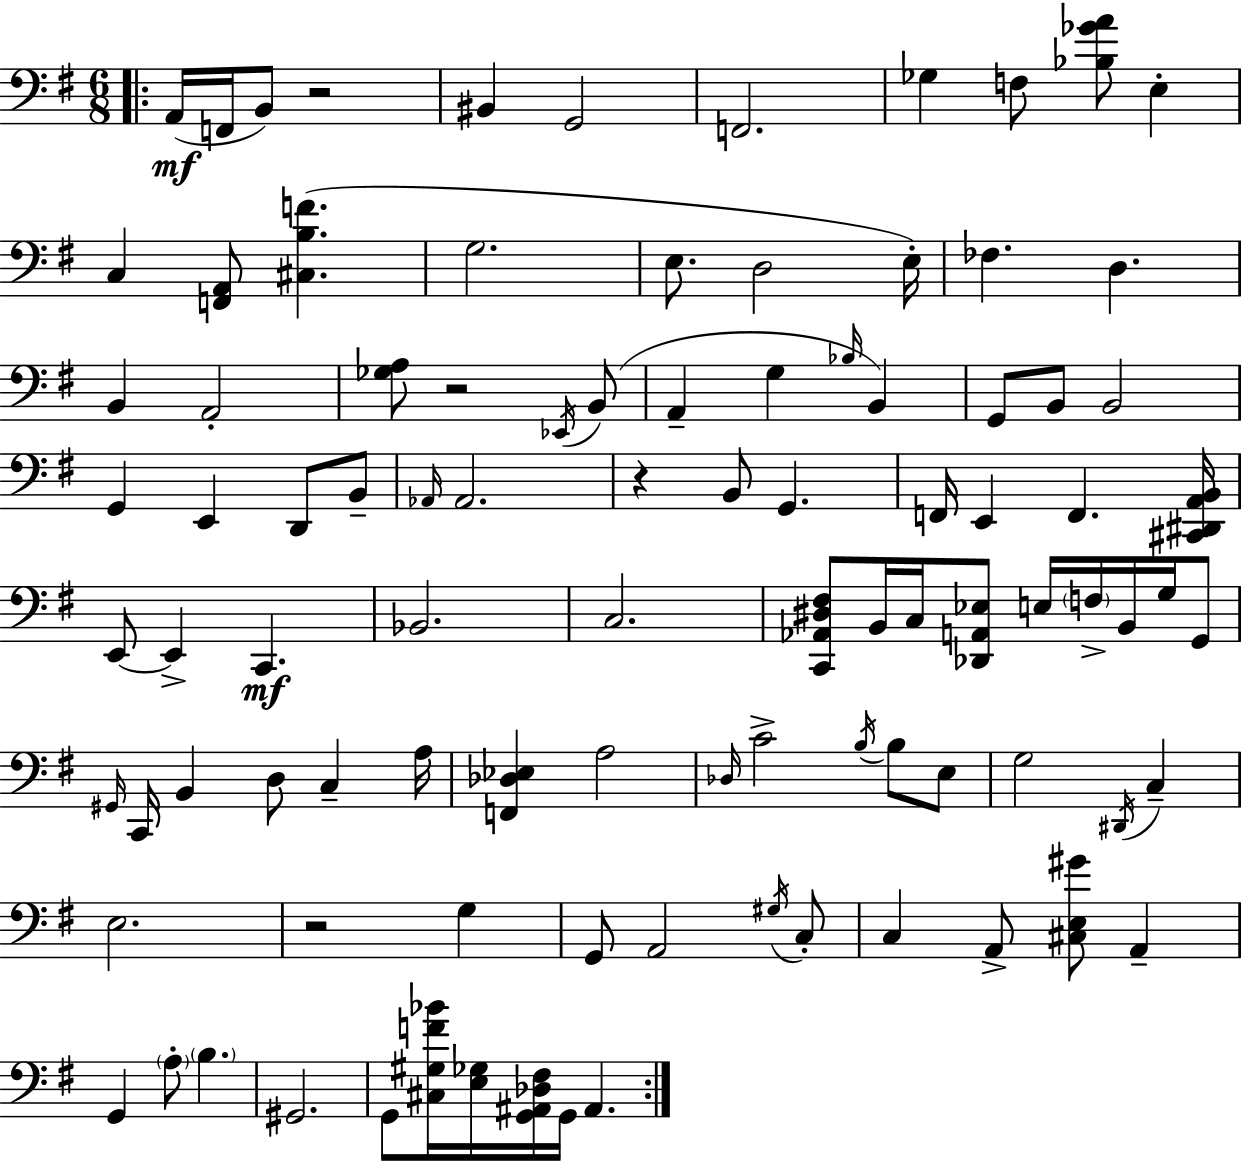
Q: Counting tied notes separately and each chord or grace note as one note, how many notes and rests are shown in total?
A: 97